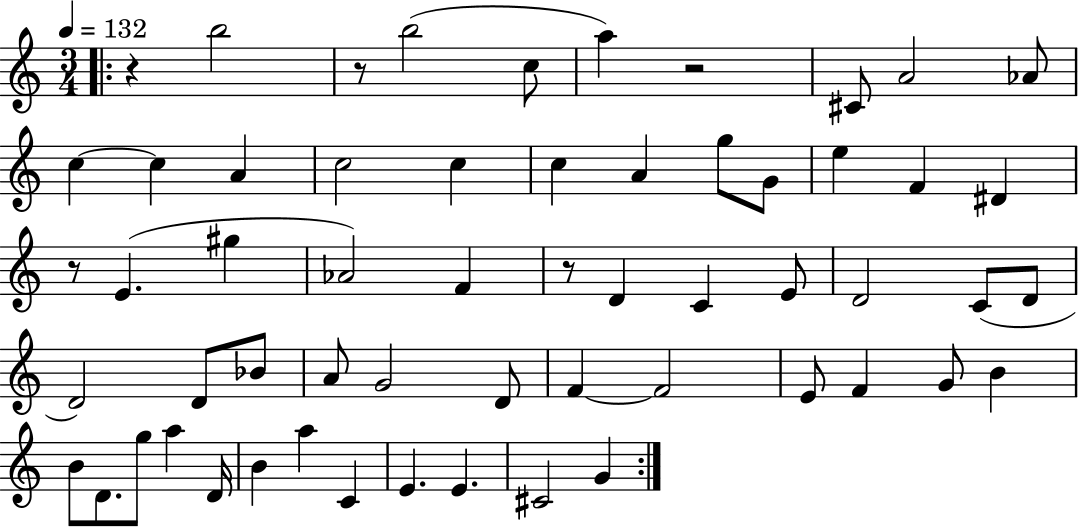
{
  \clef treble
  \numericTimeSignature
  \time 3/4
  \key c \major
  \tempo 4 = 132
  \repeat volta 2 { \bar ".|:" r4 b''2 | r8 b''2( c''8 | a''4) r2 | cis'8 a'2 aes'8 | \break c''4~ c''4 a'4 | c''2 c''4 | c''4 a'4 g''8 g'8 | e''4 f'4 dis'4 | \break r8 e'4.( gis''4 | aes'2) f'4 | r8 d'4 c'4 e'8 | d'2 c'8( d'8 | \break d'2) d'8 bes'8 | a'8 g'2 d'8 | f'4~ f'2 | e'8 f'4 g'8 b'4 | \break b'8 d'8. g''8 a''4 d'16 | b'4 a''4 c'4 | e'4. e'4. | cis'2 g'4 | \break }
}